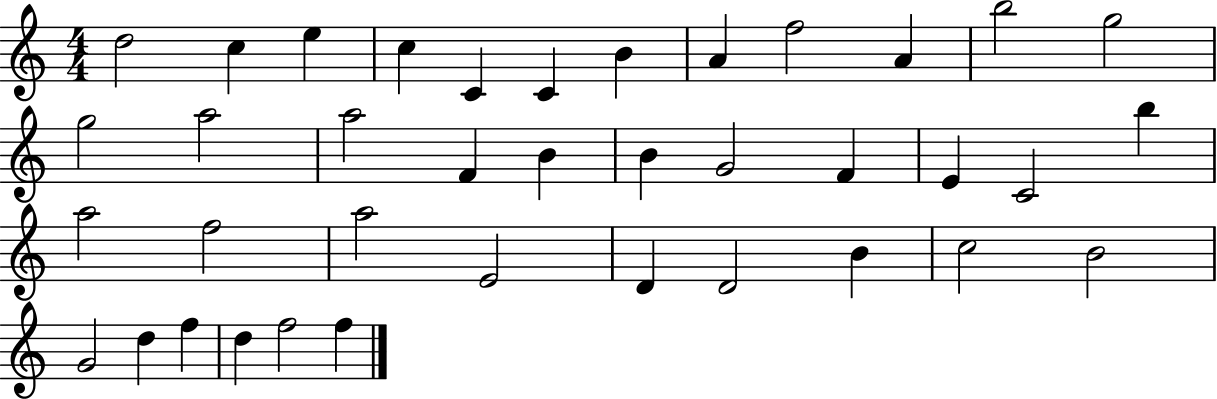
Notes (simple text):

D5/h C5/q E5/q C5/q C4/q C4/q B4/q A4/q F5/h A4/q B5/h G5/h G5/h A5/h A5/h F4/q B4/q B4/q G4/h F4/q E4/q C4/h B5/q A5/h F5/h A5/h E4/h D4/q D4/h B4/q C5/h B4/h G4/h D5/q F5/q D5/q F5/h F5/q